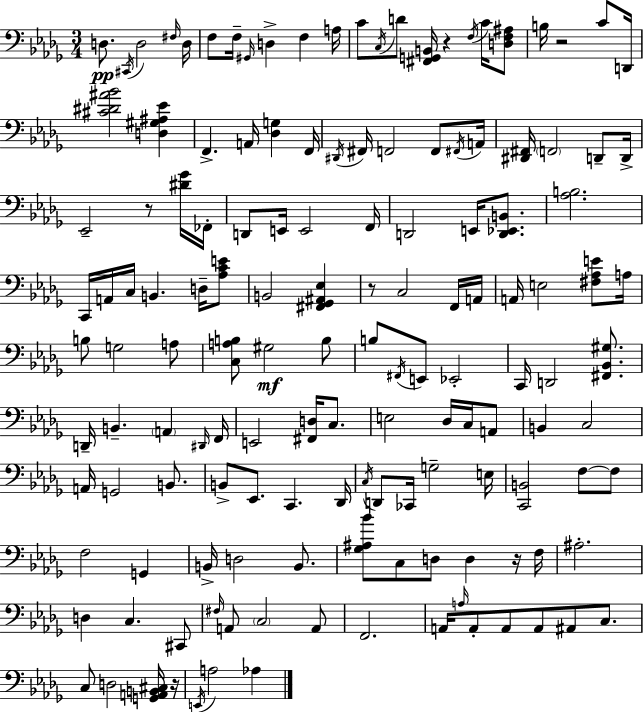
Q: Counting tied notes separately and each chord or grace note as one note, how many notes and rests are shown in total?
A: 143